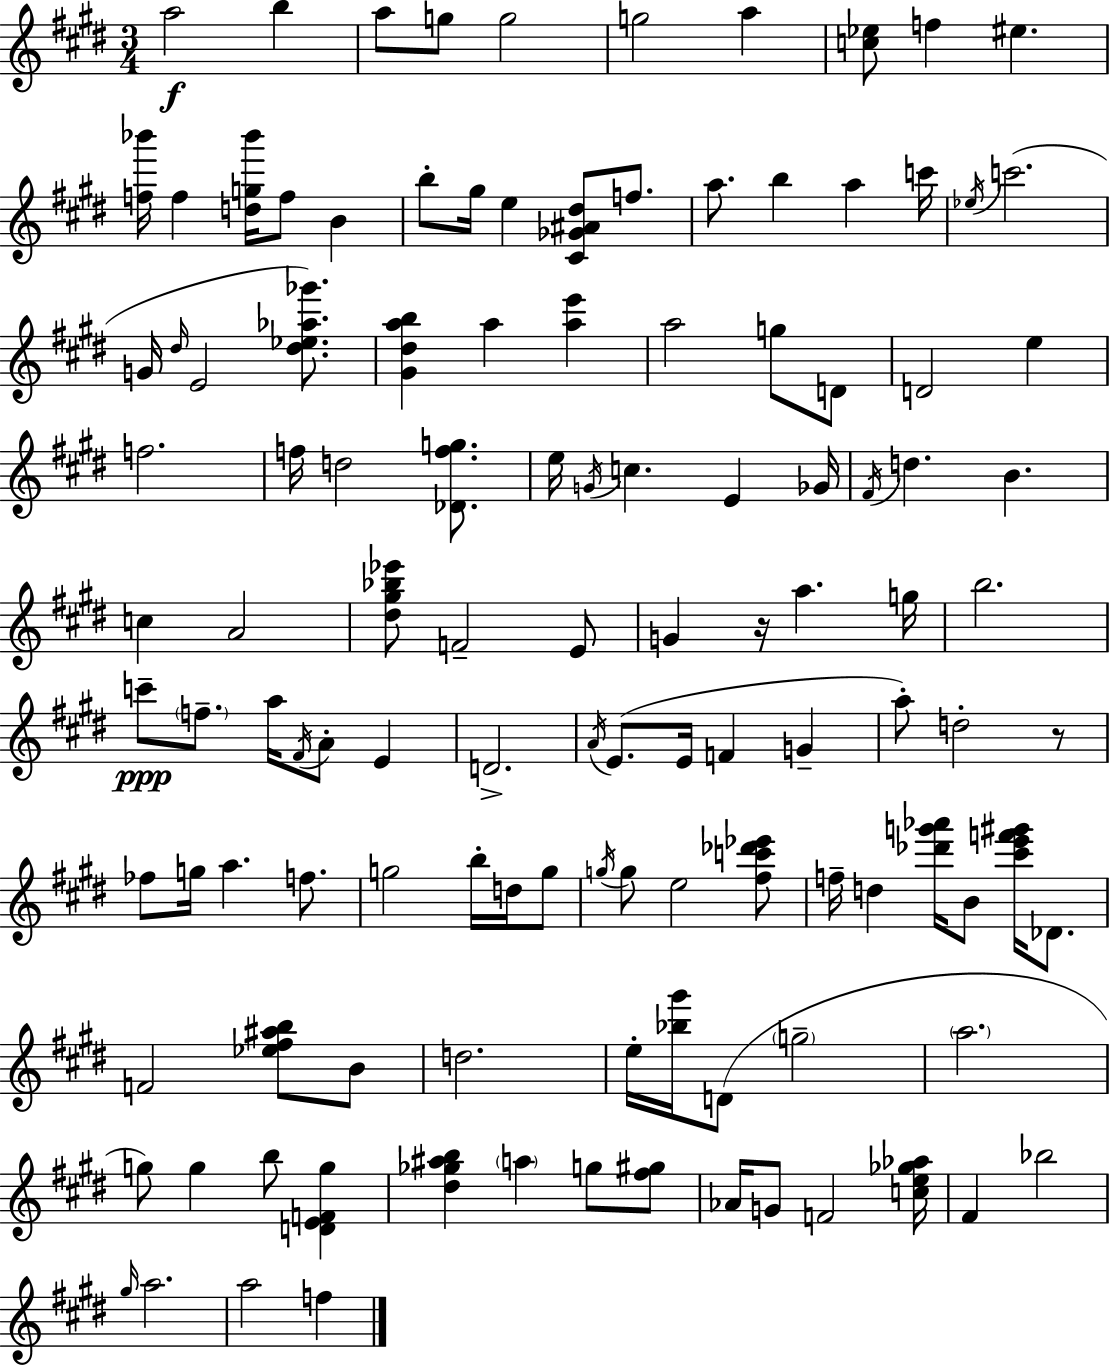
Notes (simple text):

A5/h B5/q A5/e G5/e G5/h G5/h A5/q [C5,Eb5]/e F5/q E#5/q. [F5,Bb6]/s F5/q [D5,G5,Bb6]/s F5/e B4/q B5/e G#5/s E5/q [C#4,Gb4,A#4,D#5]/e F5/e. A5/e. B5/q A5/q C6/s {Eb5/s} C6/h. G4/s {D#5/s} E4/h [D#5,Eb5,Ab5,Gb6]/e. [G#4,D#5,A5,B5]/q A5/q [A5,E6]/q A5/h G5/e D4/e D4/h E5/q F5/h. F5/s D5/h [Db4,F5,G5]/e. E5/s {G4/s} C5/q. E4/q Gb4/s {F#4/s} D5/q. B4/q. C5/q A4/h [D#5,G#5,Bb5,Eb6]/e F4/h E4/e G4/q R/s A5/q. G5/s B5/h. C6/e F5/e. A5/s {F#4/s} A4/e E4/q D4/h. {A4/s} E4/e. E4/s F4/q G4/q A5/e D5/h R/e Fb5/e G5/s A5/q. F5/e. G5/h B5/s D5/s G5/e {G5/s} G5/e E5/h [F#5,C6,Db6,Eb6]/e F5/s D5/q [Db6,G6,Ab6]/s B4/e [C#6,E6,F6,G#6]/s Db4/e. F4/h [Eb5,F#5,A#5,B5]/e B4/e D5/h. E5/s [Bb5,G#6]/s D4/e G5/h A5/h. G5/e G5/q B5/e [D4,E4,F4,G5]/q [D#5,Gb5,A#5,B5]/q A5/q G5/e [F#5,G#5]/e Ab4/s G4/e F4/h [C5,E5,Gb5,Ab5]/s F#4/q Bb5/h {G#5/s} A5/h. A5/h F5/q